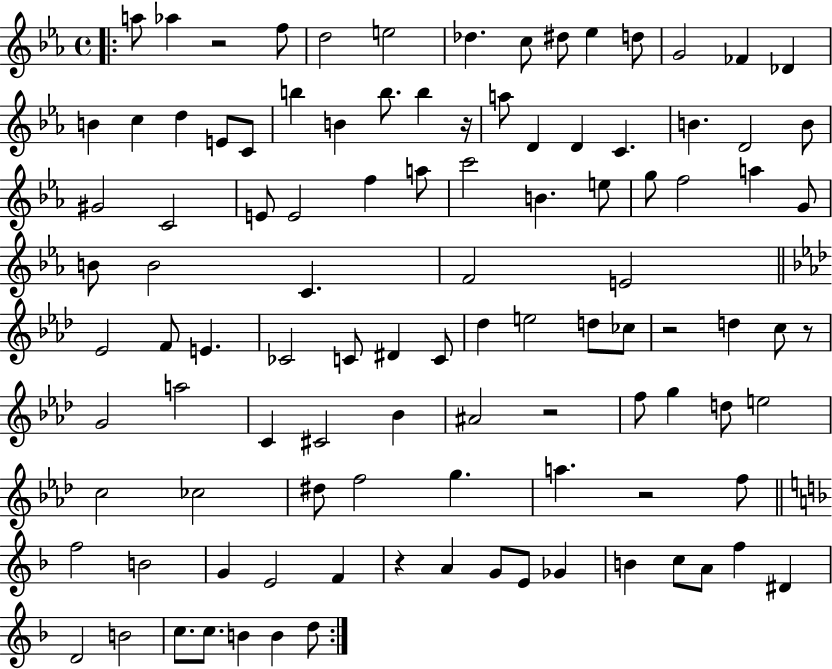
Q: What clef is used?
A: treble